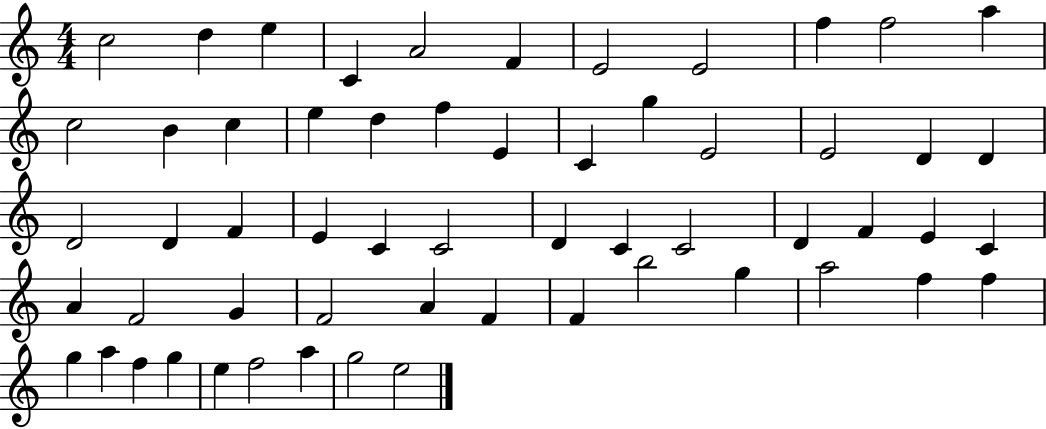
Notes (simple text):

C5/h D5/q E5/q C4/q A4/h F4/q E4/h E4/h F5/q F5/h A5/q C5/h B4/q C5/q E5/q D5/q F5/q E4/q C4/q G5/q E4/h E4/h D4/q D4/q D4/h D4/q F4/q E4/q C4/q C4/h D4/q C4/q C4/h D4/q F4/q E4/q C4/q A4/q F4/h G4/q F4/h A4/q F4/q F4/q B5/h G5/q A5/h F5/q F5/q G5/q A5/q F5/q G5/q E5/q F5/h A5/q G5/h E5/h